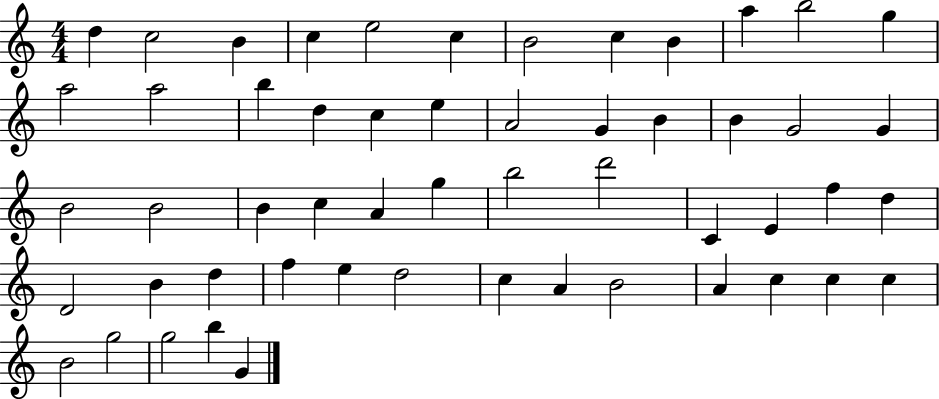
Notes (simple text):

D5/q C5/h B4/q C5/q E5/h C5/q B4/h C5/q B4/q A5/q B5/h G5/q A5/h A5/h B5/q D5/q C5/q E5/q A4/h G4/q B4/q B4/q G4/h G4/q B4/h B4/h B4/q C5/q A4/q G5/q B5/h D6/h C4/q E4/q F5/q D5/q D4/h B4/q D5/q F5/q E5/q D5/h C5/q A4/q B4/h A4/q C5/q C5/q C5/q B4/h G5/h G5/h B5/q G4/q